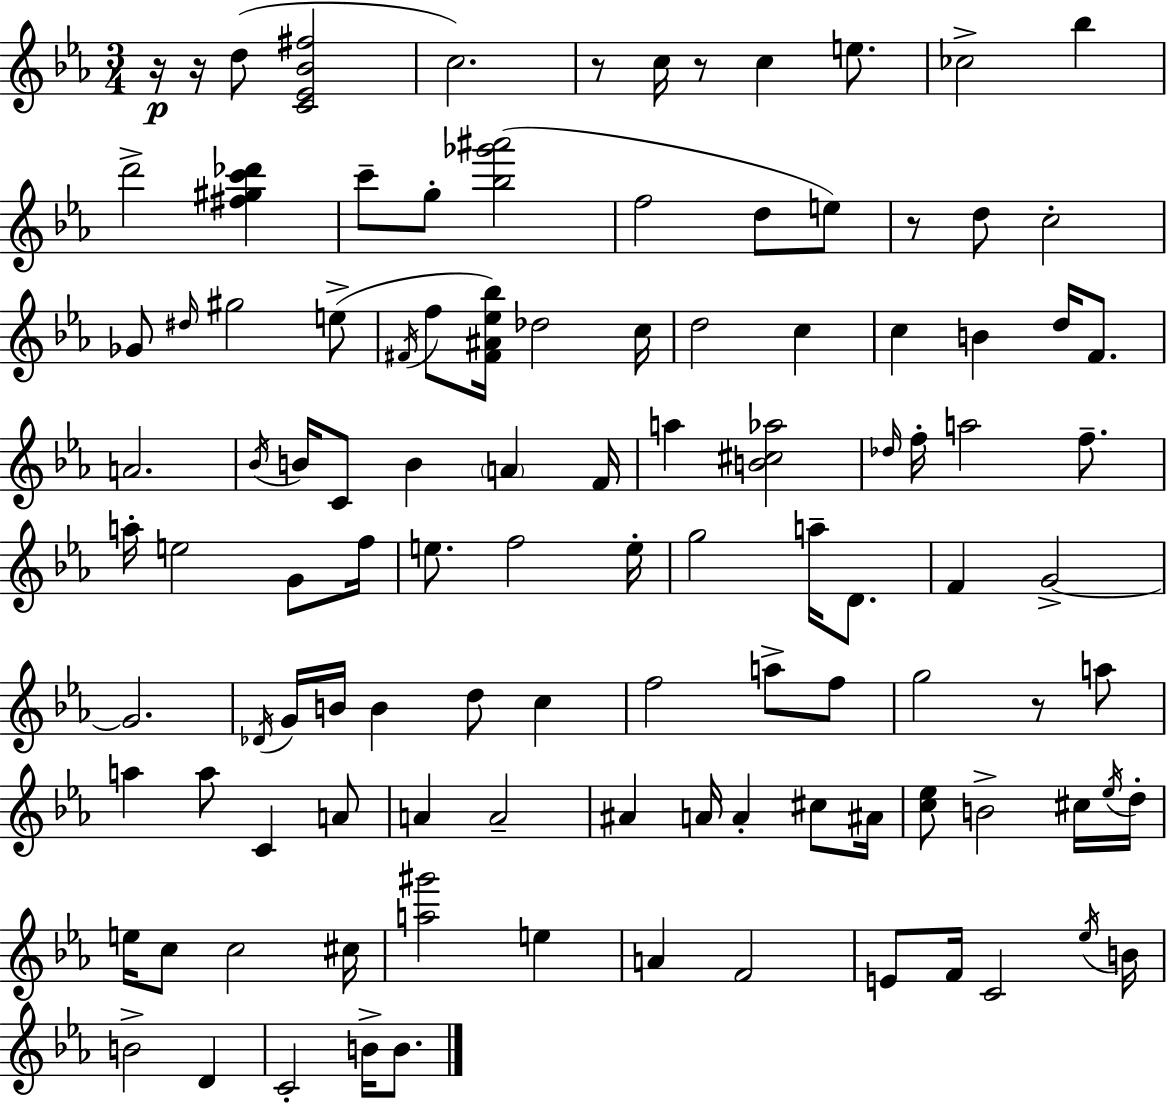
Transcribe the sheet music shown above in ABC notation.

X:1
T:
M:3/4
L:1/8
K:Cm
!p!z/2 z/2 (d [CEB^f]4 | c6) | z c/2 z c2 =e3/2 | !accent!_c4 b2 |
!accent!d'4 [^f^gc'_d']2 | !tenuto!c' .g ([b_g'^a']4 | f4 d =e) | z d .c4 |
_G {^d/2} ^g4 (!accent!=e | {/^F/2} =f [^F^Aeb]/2) _d4 c/2 | d4 c2 | c2 =B2 d/2 F3/2 |
=A6 | {/B/2} =B/2 C =B2 =A2 F/2 | =a2 [=B^c_a]4 | {_d/2} .f/2 =a4 !tenuto!f3/2 |
.=a/2 =e4 G f/2 | =e3/2 f4 .=e/2 | g4 !tenuto!=a/2 D3/2 | F2 !accent!G4- |
G6 | {/_D/2} G/2 =B/2 =B2 =d c2 | f4 !accent!=a f | g4 z =a |
=a2 =a C2 =A | =A2 !tenuto!=A4 | ^A2 =A/2 .=A2 ^c ^A/2 | [ce] !accent!=B4 ^c/2 {/e/2} .d/2 |
=e/2 c c4 ^c/2 | [=a^g']4 =e2 | =A2 F4 | =E F/2 C4 {/_e/2} =B/2 |
!accent!=B4 D2 | .C4 !accent!=B/2 =B3/2 |]